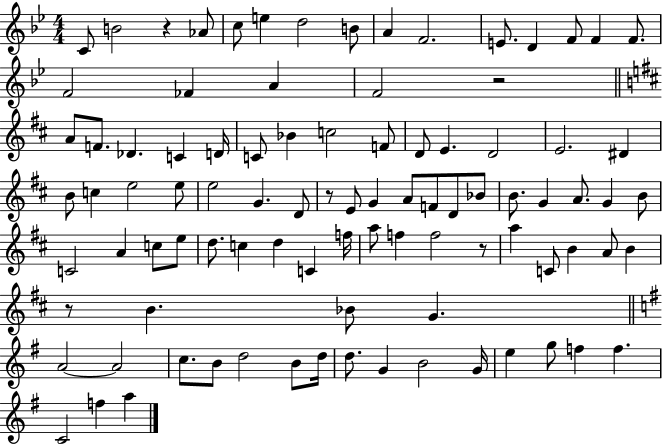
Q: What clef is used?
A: treble